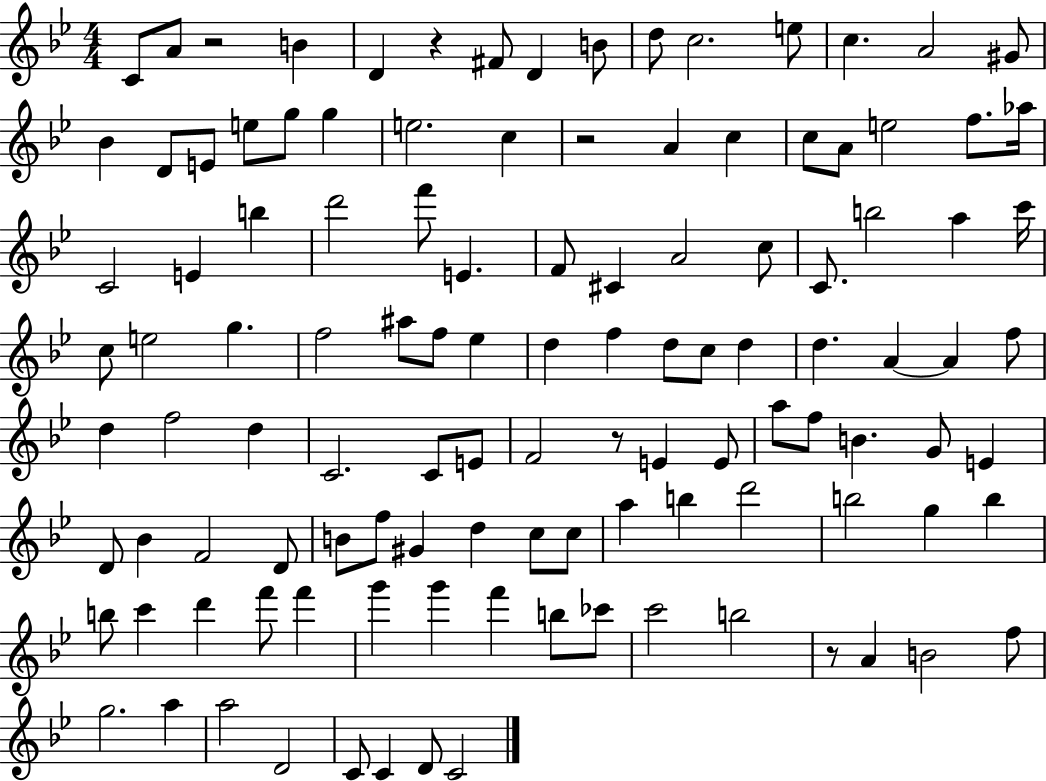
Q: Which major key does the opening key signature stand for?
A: Bb major